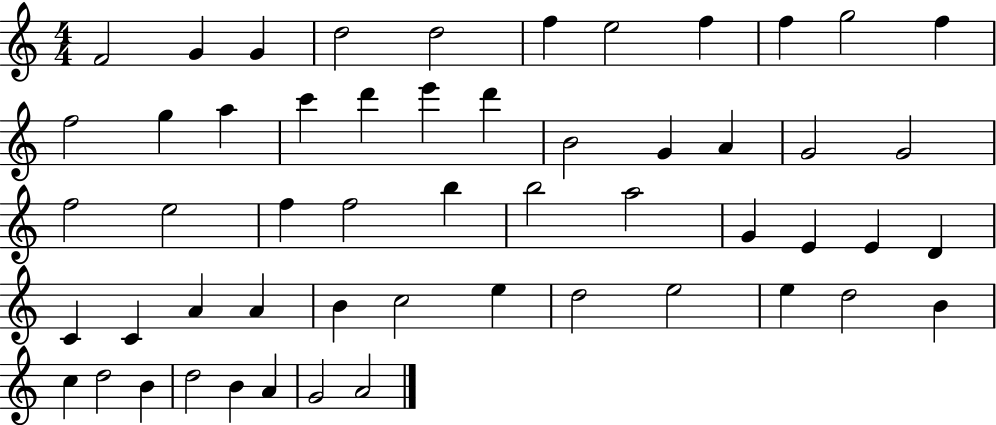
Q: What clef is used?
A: treble